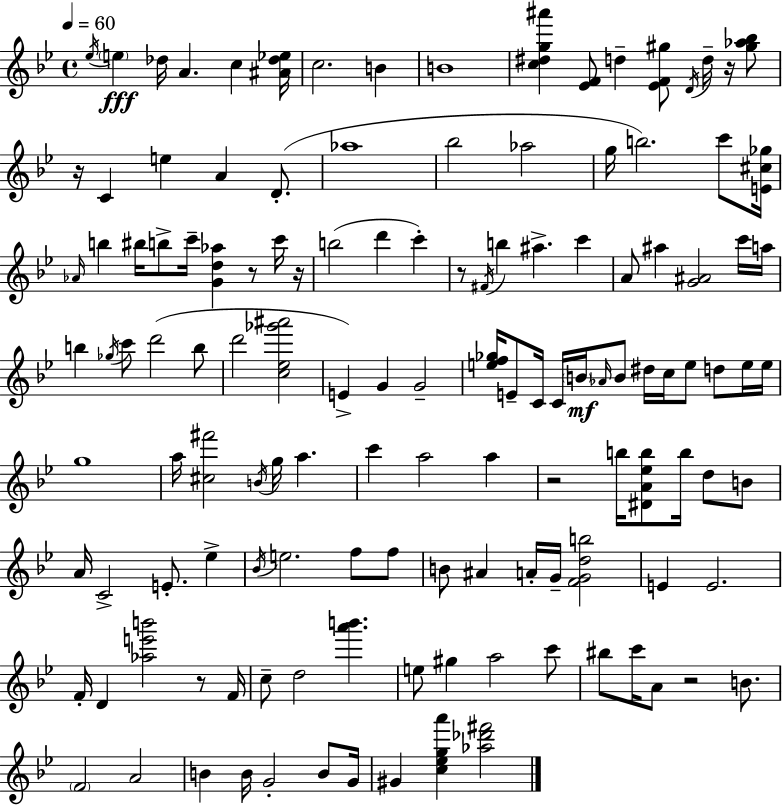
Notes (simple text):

{Eb5/s} E5/q Db5/s A4/q. C5/q [A#4,Db5,Eb5]/s C5/h. B4/q B4/w [C5,D#5,G5,A#6]/q [Eb4,F4]/e D5/q [Eb4,F4,G#5]/e {D4/s} D5/s R/s [G#5,Ab5,Bb5]/e R/s C4/q E5/q A4/q D4/e. Ab5/w Bb5/h Ab5/h G5/s B5/h. C6/e [E4,C#5,Gb5]/s {Ab4/s} B5/q B#5/s B5/e C6/s [G4,D5,Ab5]/q R/e C6/s R/s B5/h D6/q C6/q R/e {F#4/s} B5/q A#5/q. C6/q A4/e A#5/q [G4,A#4]/h C6/s A5/s B5/q {Gb5/s} C6/e D6/h B5/e D6/h [C5,Eb5,Gb6,A#6]/h E4/q G4/q G4/h [E5,F5,Gb5]/s E4/e C4/s C4/s B4/s {Ab4/s} B4/e D#5/s C5/s E5/e D5/e E5/s E5/s G5/w A5/s [C#5,F#6]/h {B4/s} G5/s A5/q. C6/q A5/h A5/q R/h B5/s [D#4,A4,Eb5,B5]/e B5/s D5/e B4/e A4/s C4/h E4/e. Eb5/q {Bb4/s} E5/h. F5/e F5/e B4/e A#4/q A4/s G4/s [F4,G4,D5,B5]/h E4/q E4/h. F4/s D4/q [Ab5,E6,B6]/h R/e F4/s C5/e D5/h [A6,B6]/q. E5/e G#5/q A5/h C6/e B#5/e C6/s A4/e R/h B4/e. F4/h A4/h B4/q B4/s G4/h B4/e G4/s G#4/q [C5,Eb5,G5,A6]/q [Ab5,Db6,F#6]/h